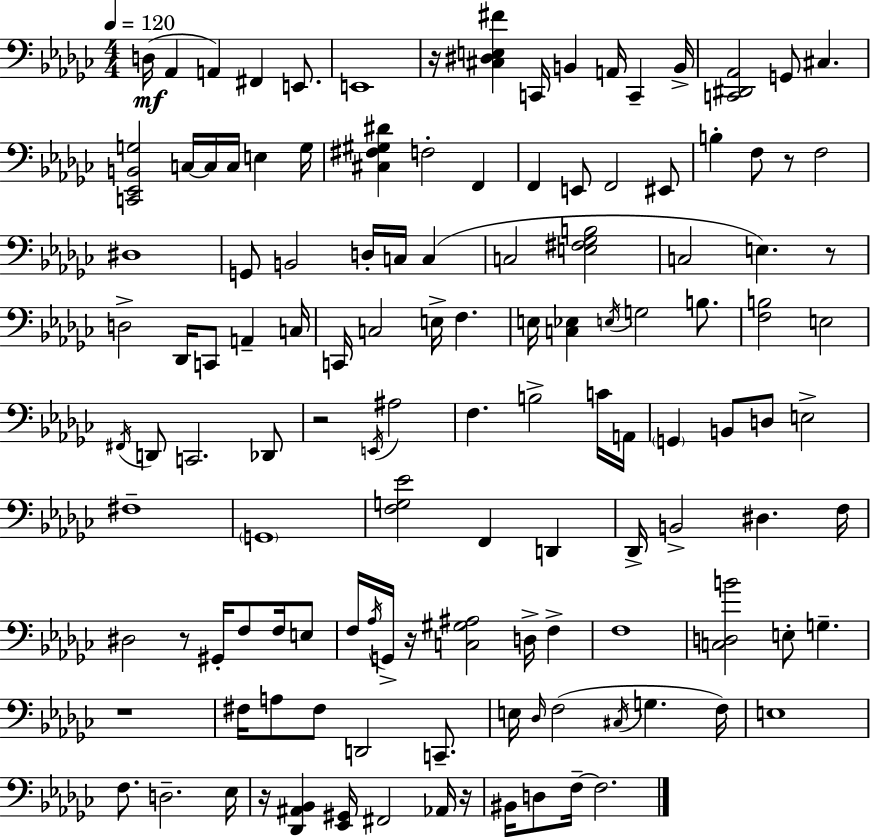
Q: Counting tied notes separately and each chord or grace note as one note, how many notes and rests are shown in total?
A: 127